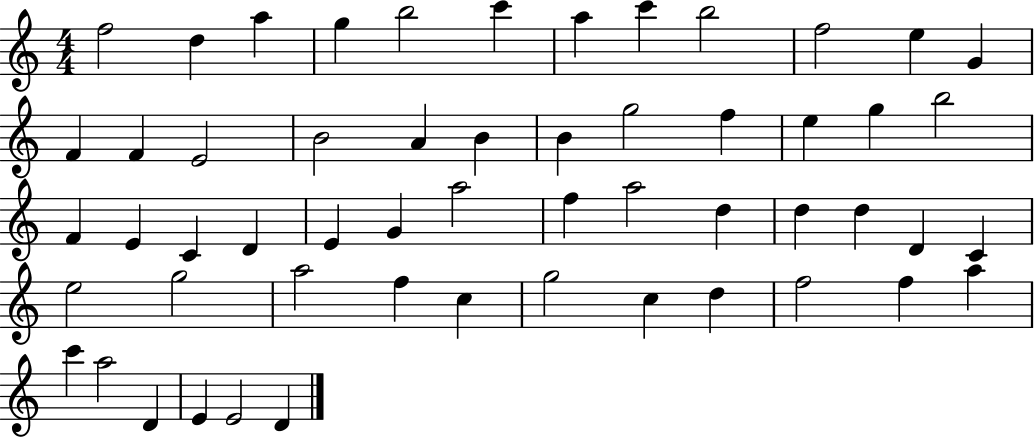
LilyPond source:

{
  \clef treble
  \numericTimeSignature
  \time 4/4
  \key c \major
  f''2 d''4 a''4 | g''4 b''2 c'''4 | a''4 c'''4 b''2 | f''2 e''4 g'4 | \break f'4 f'4 e'2 | b'2 a'4 b'4 | b'4 g''2 f''4 | e''4 g''4 b''2 | \break f'4 e'4 c'4 d'4 | e'4 g'4 a''2 | f''4 a''2 d''4 | d''4 d''4 d'4 c'4 | \break e''2 g''2 | a''2 f''4 c''4 | g''2 c''4 d''4 | f''2 f''4 a''4 | \break c'''4 a''2 d'4 | e'4 e'2 d'4 | \bar "|."
}